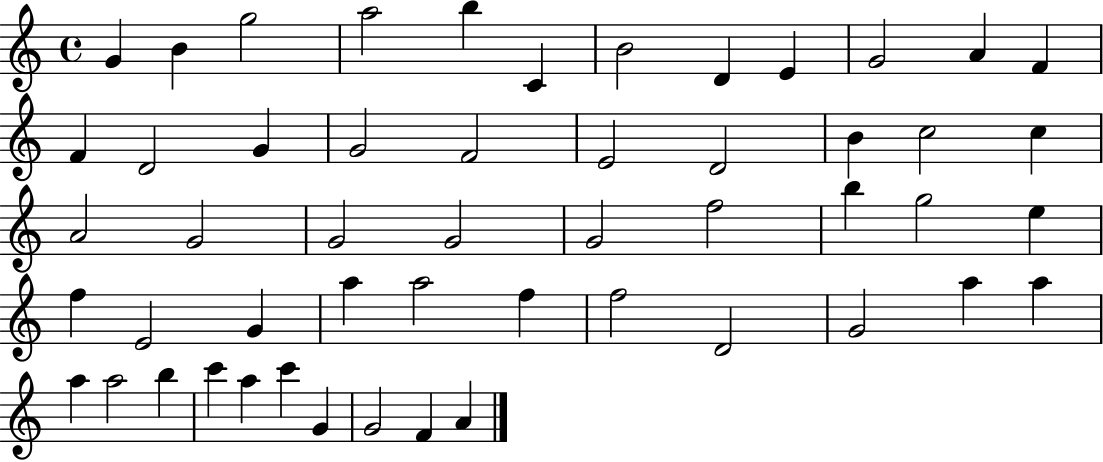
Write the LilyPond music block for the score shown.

{
  \clef treble
  \time 4/4
  \defaultTimeSignature
  \key c \major
  g'4 b'4 g''2 | a''2 b''4 c'4 | b'2 d'4 e'4 | g'2 a'4 f'4 | \break f'4 d'2 g'4 | g'2 f'2 | e'2 d'2 | b'4 c''2 c''4 | \break a'2 g'2 | g'2 g'2 | g'2 f''2 | b''4 g''2 e''4 | \break f''4 e'2 g'4 | a''4 a''2 f''4 | f''2 d'2 | g'2 a''4 a''4 | \break a''4 a''2 b''4 | c'''4 a''4 c'''4 g'4 | g'2 f'4 a'4 | \bar "|."
}